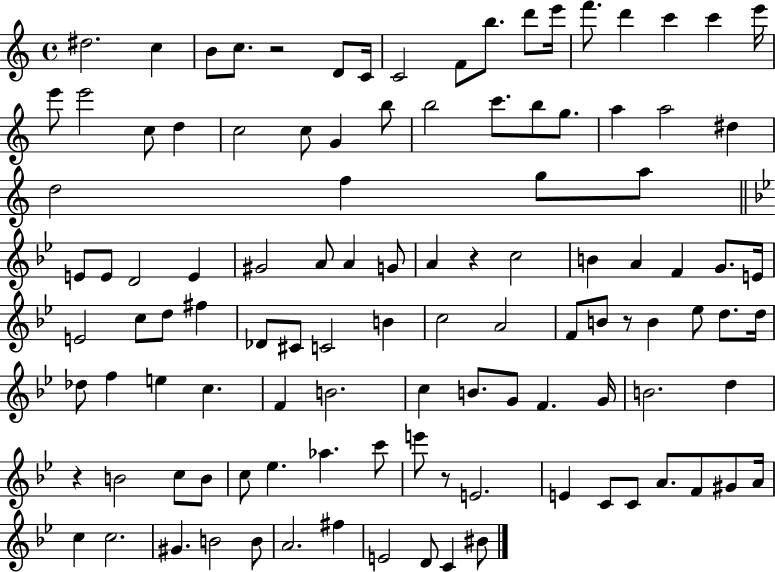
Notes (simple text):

D#5/h. C5/q B4/e C5/e. R/h D4/e C4/s C4/h F4/e B5/e. D6/e E6/s F6/e. D6/q C6/q C6/q E6/s E6/e E6/h C5/e D5/q C5/h C5/e G4/q B5/e B5/h C6/e. B5/e G5/e. A5/q A5/h D#5/q D5/h F5/q G5/e A5/e E4/e E4/e D4/h E4/q G#4/h A4/e A4/q G4/e A4/q R/q C5/h B4/q A4/q F4/q G4/e. E4/s E4/h C5/e D5/e F#5/q Db4/e C#4/e C4/h B4/q C5/h A4/h F4/e B4/e R/e B4/q Eb5/e D5/e. D5/s Db5/e F5/q E5/q C5/q. F4/q B4/h. C5/q B4/e. G4/e F4/q. G4/s B4/h. D5/q R/q B4/h C5/e B4/e C5/e Eb5/q. Ab5/q. C6/e E6/e R/e E4/h. E4/q C4/e C4/e A4/e. F4/e G#4/e A4/s C5/q C5/h. G#4/q. B4/h B4/e A4/h. F#5/q E4/h D4/e C4/q B#4/e